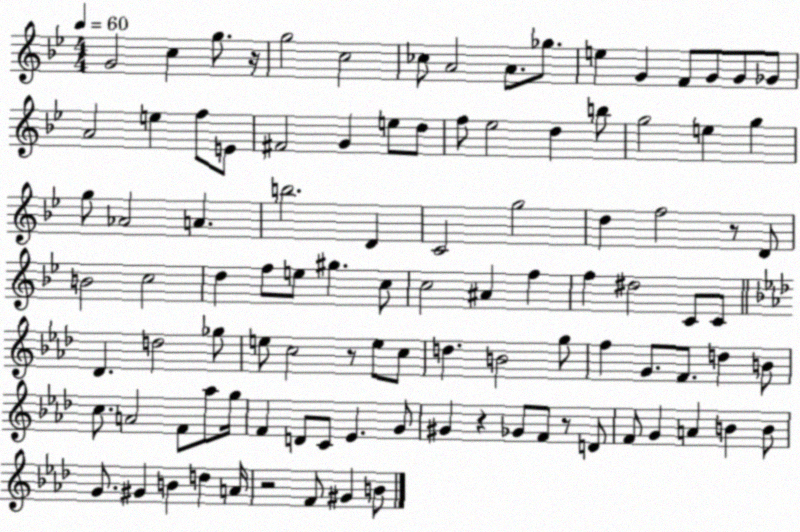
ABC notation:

X:1
T:
M:4/4
L:1/8
Q:1/4=60
K:Bb
G4 c2 g3/2 z/2 | g4 c4 | _c A4 A3/2 _g3/2 | =e2 G2 F G G _G |
A4 =e2 f =E | ^F4 G2 =e d | f e4 d2 =b | g4 =e2 g2 |
g _A4 =A3 | =b6 D2 | C4 g4 | d2 f4 z D |
=B4 c4 | d2 f =e ^g3 c | c4 ^A2 f2 | f2 ^d4 C C ||
K:Ab
D3 =d4 _g | =e c4 z =e c | =d3 =B4 g | f2 G3/2 F3/2 =d2 =B |
c3/2 =A4 F _a g/2 | F2 =D C E3 G | ^G2 z2 _G F z =D | F G2 =A2 =B2 =B |
G3/2 ^G2 =B2 =d2 =A/2 | z4 F ^G2 =B |]